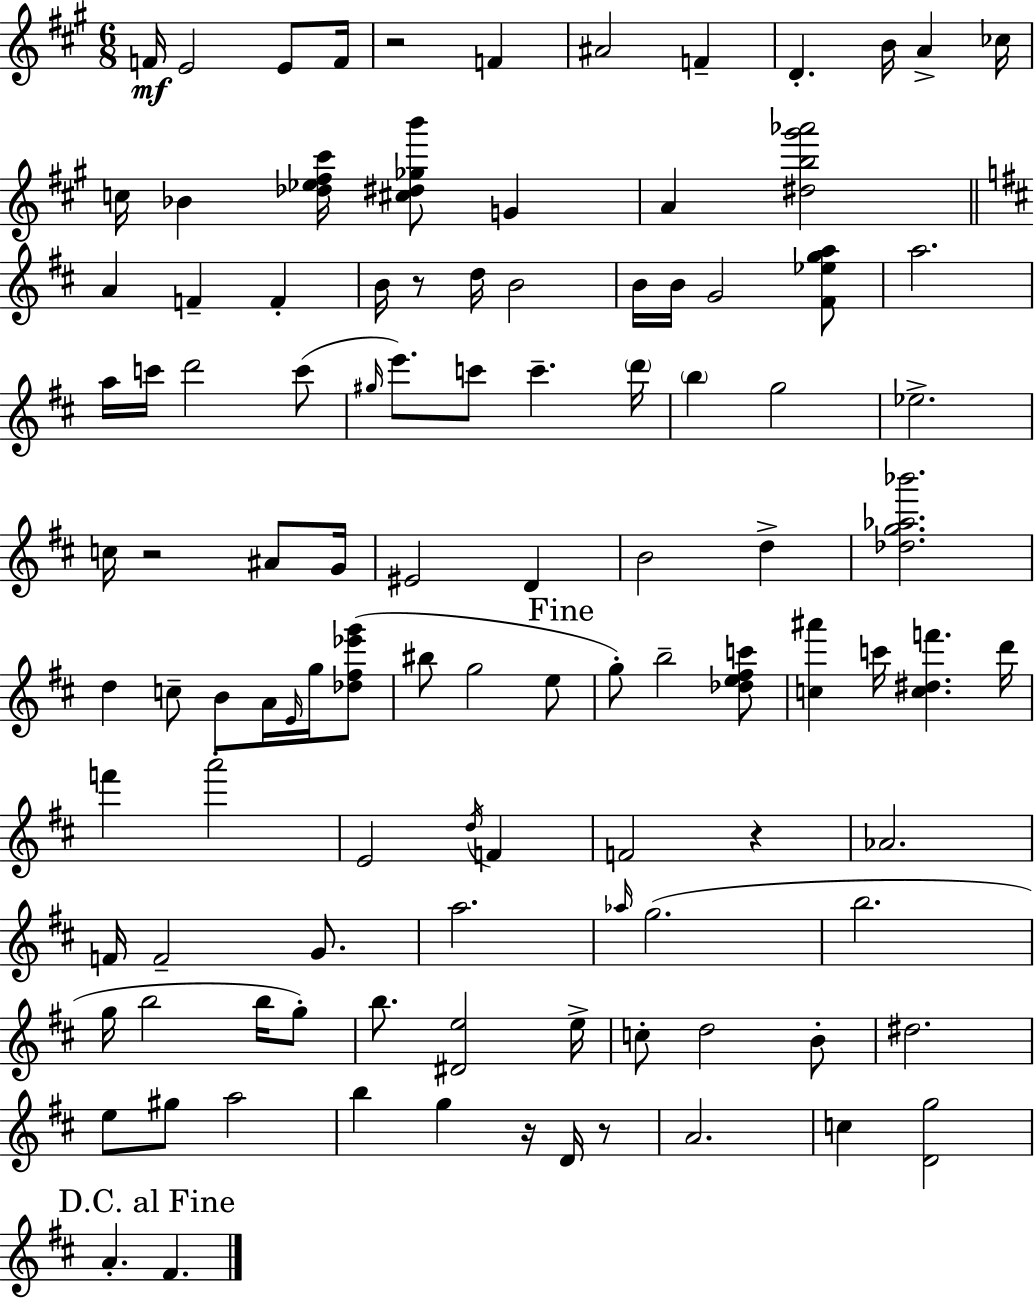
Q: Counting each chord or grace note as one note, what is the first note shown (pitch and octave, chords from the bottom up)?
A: F4